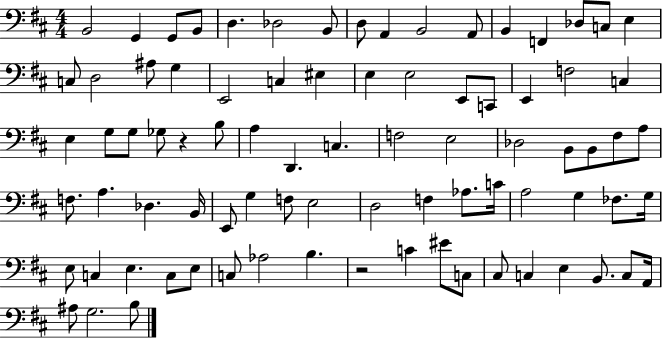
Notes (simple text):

B2/h G2/q G2/e B2/e D3/q. Db3/h B2/e D3/e A2/q B2/h A2/e B2/q F2/q Db3/e C3/e E3/q C3/e D3/h A#3/e G3/q E2/h C3/q E#3/q E3/q E3/h E2/e C2/e E2/q F3/h C3/q E3/q G3/e G3/e Gb3/e R/q B3/e A3/q D2/q. C3/q. F3/h E3/h Db3/h B2/e B2/e F#3/e A3/e F3/e. A3/q. Db3/q. B2/s E2/e G3/q F3/e E3/h D3/h F3/q Ab3/e. C4/s A3/h G3/q Fb3/e. G3/s E3/e C3/q E3/q. C3/e E3/e C3/e Ab3/h B3/q. R/h C4/q E#4/e C3/e C#3/e C3/q E3/q B2/e. C3/e A2/s A#3/e G3/h. B3/e